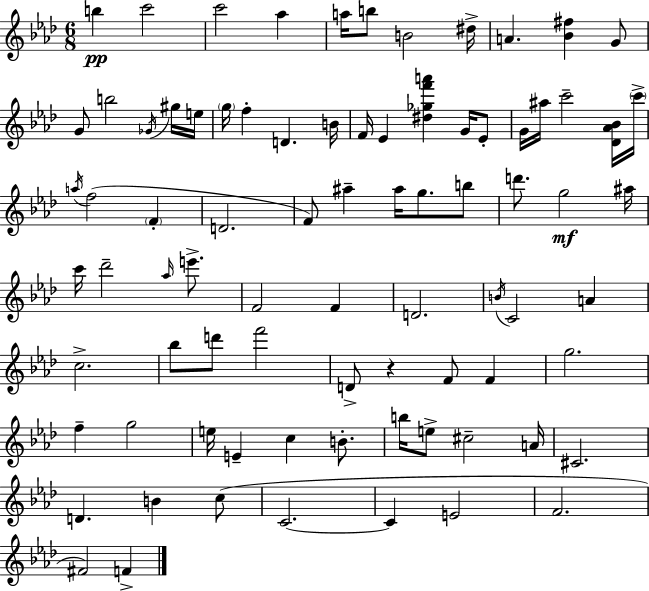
X:1
T:
M:6/8
L:1/8
K:Ab
!pp!=b2 c'4 | c'4 a2 | =a/2 =b =B4 !accent!^d/2 | =A3 [B^f]2 G |
G =b4 {/_G/2} ^g/2 =e/2 | g/2 .f2 =D3 =B/2 | F/2 E2 [^d_gf'=a']2 =G/2 .E | G/2 ^a/2 !tenuto!c'4 [D_AB]/2 !accent!c'/2 |
{/=a/2} (f4 .F2 | =D6 | F) !tenuto!^a2 ^a/2 g3/2 =b | =d'3/2 !mf!g4 ^a/2 |
c'/2 !tenuto!d'4 {a/2} !accent!=e'3/2 | F4 F2 | =D6 | {/=B/2} C4 =A2 |
!accent!c6 | b =d' f'4 | !accent!=D z2 F F2 | g6 |
!tenuto!f2 g4 | =e/2 !tenuto!=E2 c2 .=B3/2 | =b/2 !accent!=e !tenuto!^c4 =A/2 | ^C6 |
=D3 =B2 (c | C6- | C2 =E4 | F6 |
^F4) !accent!=F2 |]